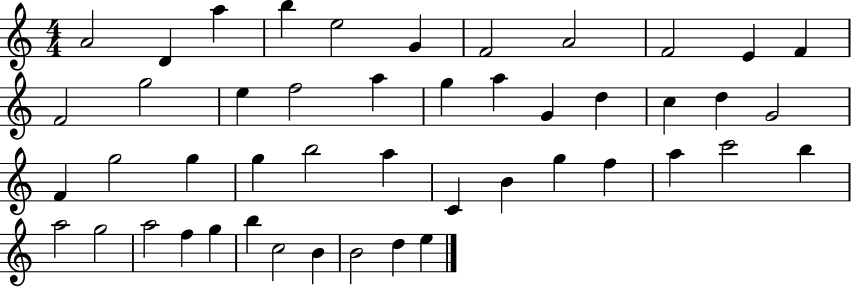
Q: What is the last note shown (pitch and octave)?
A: E5